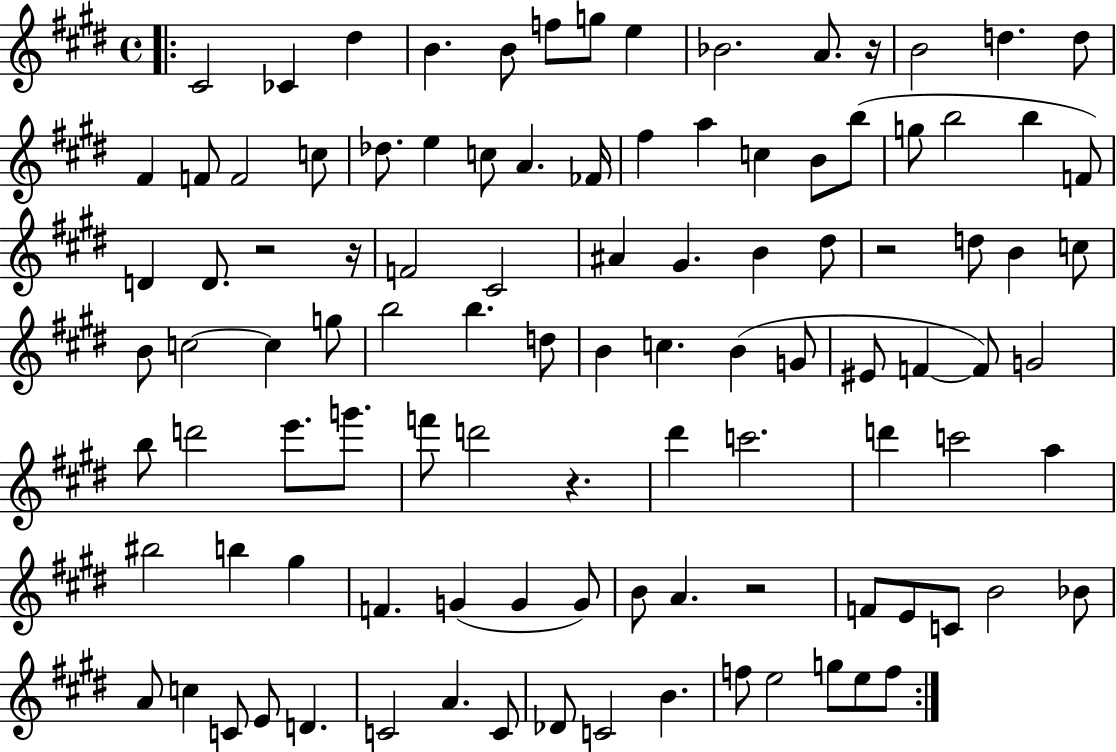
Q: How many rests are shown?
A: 6